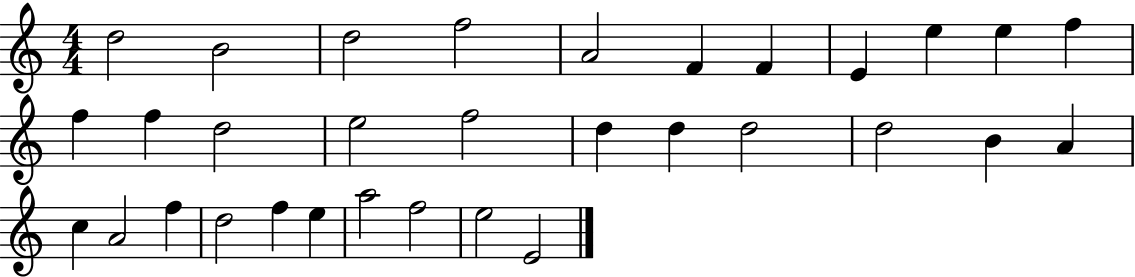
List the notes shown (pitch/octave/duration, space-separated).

D5/h B4/h D5/h F5/h A4/h F4/q F4/q E4/q E5/q E5/q F5/q F5/q F5/q D5/h E5/h F5/h D5/q D5/q D5/h D5/h B4/q A4/q C5/q A4/h F5/q D5/h F5/q E5/q A5/h F5/h E5/h E4/h